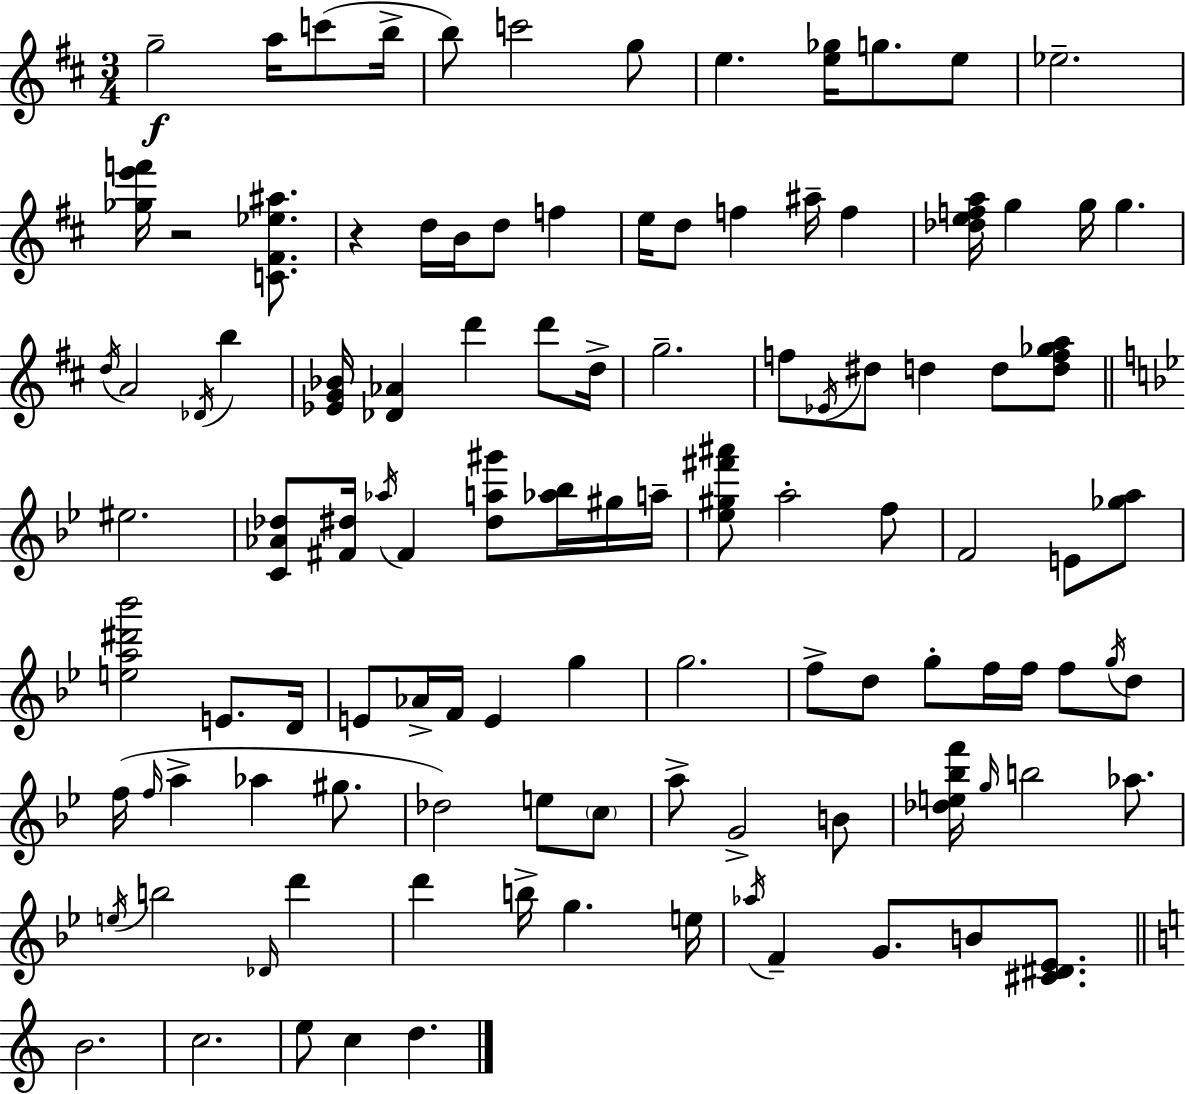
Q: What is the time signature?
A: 3/4